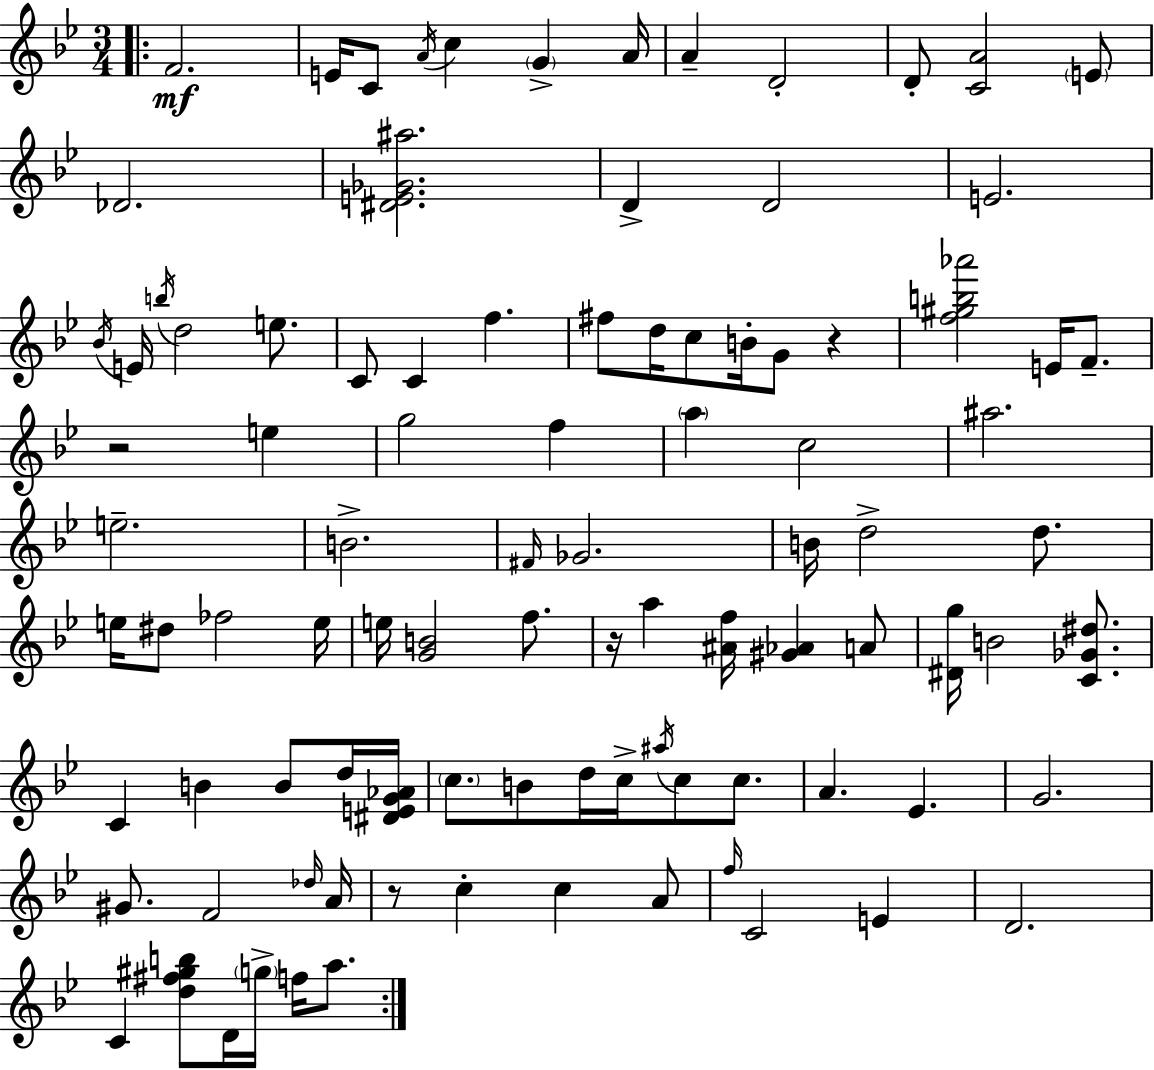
{
  \clef treble
  \numericTimeSignature
  \time 3/4
  \key g \minor
  \repeat volta 2 { \bar ".|:" f'2.\mf | e'16 c'8 \acciaccatura { a'16 } c''4 \parenthesize g'4-> a'16 | a'4-- d'2-. | d'8-. <c' a'>2 \parenthesize e'8 | \break des'2. | <dis' e' ges' ais''>2. | d'4-> d'2 | e'2. | \break \acciaccatura { bes'16 } e'16 \acciaccatura { b''16 } d''2 e''8. | c'8 c'4 f''4. | fis''8 d''16 c''8 b'16-. g'8 r4 | <f'' gis'' b'' aes'''>2 e'16 f'8.-- | \break r2 e''4 | g''2 f''4 | \parenthesize a''4 c''2 | ais''2. | \break e''2.-- | b'2.-> | \grace { fis'16 } ges'2. | b'16 d''2-> d''8. | \break e''16 dis''8 fes''2 e''16 | e''16 <g' b'>2 f''8. | r16 a''4 <ais' f''>16 <gis' aes'>4 a'8 | <dis' g''>16 b'2 <c' ges' dis''>8. | \break c'4 b'4 b'8 d''16 <dis' e' g' aes'>16 | \parenthesize c''8. b'8 d''16 c''16-> \acciaccatura { ais''16 } c''8 c''8. | a'4. ees'4. | g'2. | \break gis'8. f'2 \grace { des''16 } a'16 | r8 c''4-. c''4 a'8 | \grace { f''16 } c'2 e'4 | d'2. | \break c'4 <d'' fis'' gis'' b''>8 d'16 \parenthesize g''16-> f''16 a''8. | }
}